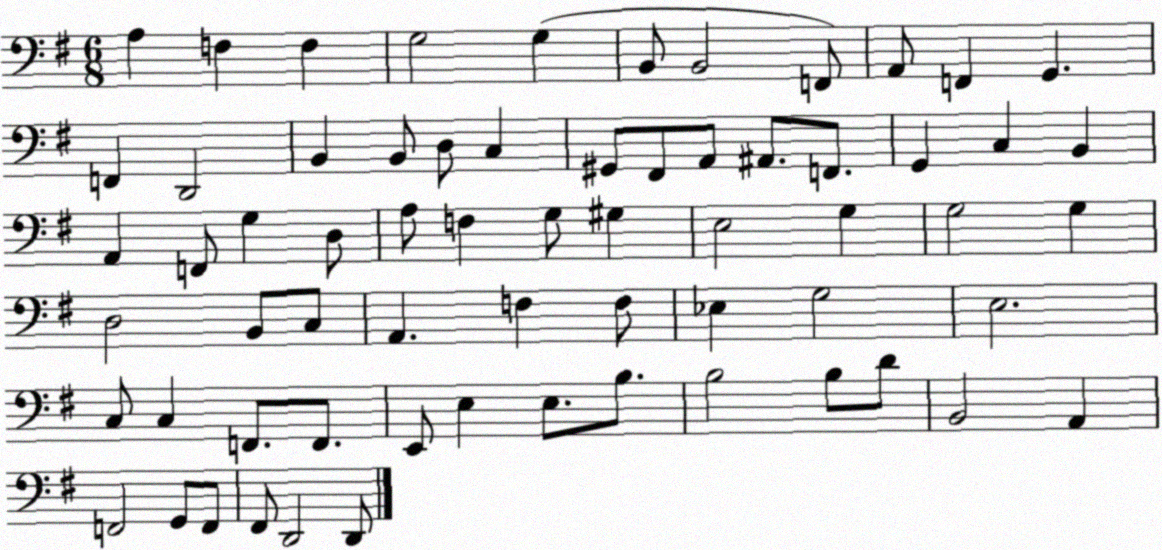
X:1
T:
M:6/8
L:1/8
K:G clef=bass
A,2 =F,2 =F,2 | G,4 (G,2 | B,, B,,4 =F,,) | A,, =F,,2 G,,3 |
=F,,2 D,,4 | B,,2 B,, D, C,2 | ^G,, F,, A,, ^A,,3/2 =F,,3/2 | G,,2 C,2 B,,2 |
A,,2 =F,, G,2 D, | A, =F,2 G, ^G,2 | E,4 G,2 | G,4 G,2 |
D,4 B,, C, | A,,3 =F,2 =F, | _E,2 G,4 | E,6 |
C, C,2 =F,,3/2 =F,,3/2 | E,, E,2 E,3/2 B,3/2 | B,4 B, D | B,,4 A,,2 |
=F,,4 G,, =F,, | F,, D,,4 D,, |]